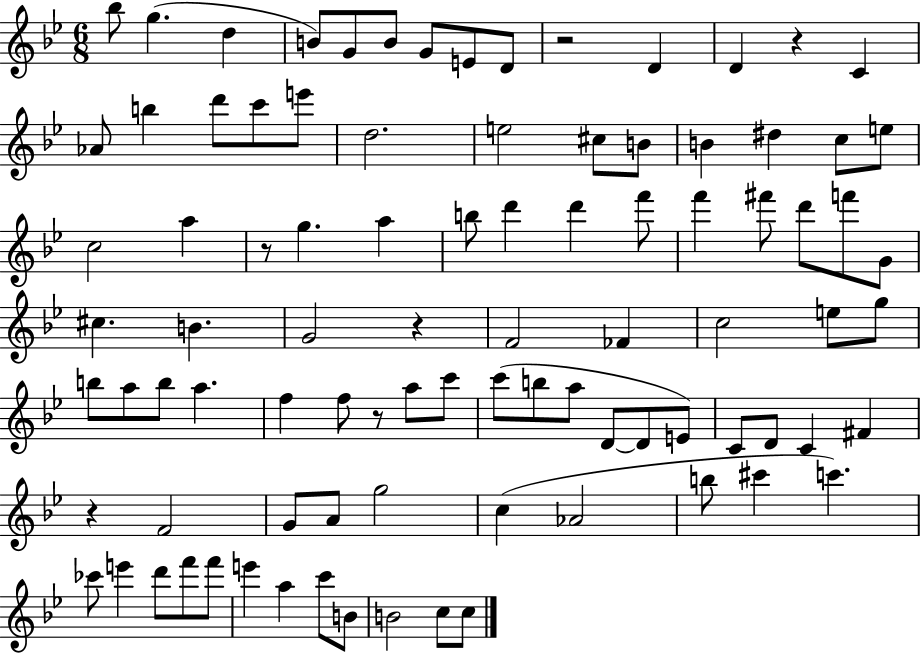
X:1
T:
M:6/8
L:1/8
K:Bb
b (g3 d2 | =B) G =B G =E D | z4 D2 | D2 z2 C2 |
_A =b2 d' c' =e' | d6 | =e4 ^c =B | =B2 ^d2 c =e |
c4 a2 | z g3 a2 | =b d'2 d'2 f' | f'2 ^f' d' =f' G |
^c3 =B3 | G4 z2 | F4 _F2 | c4 =e g |
=b a =b a3 | f2 f z a c' | (c' =b a D- D =E) | C D C2 ^F2 |
z2 F4 | G A g4 | (c2 _A4 | =b ^c'2 =c'3) |
_c' =e'2 d' f' f' | =e'2 a2 c' =B | =B4 c c |]